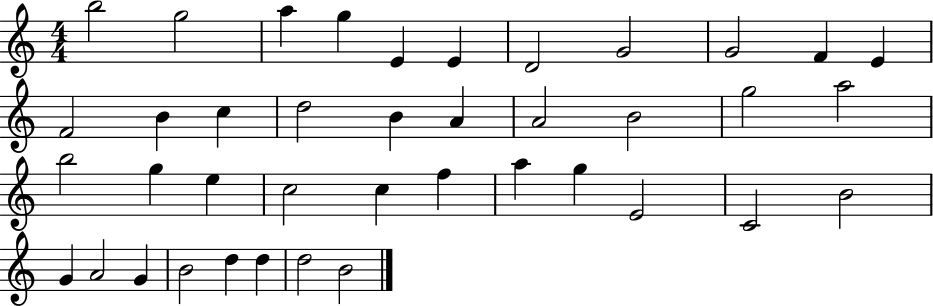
X:1
T:
M:4/4
L:1/8
K:C
b4 g4 | a2 g2 E2 E2 | D4 G4 | G4 F2 E2 |
F4 B2 c2 | d4 B2 A2 | A4 B4 | g4 a4 |
b4 g2 e2 | c4 c2 f2 | a2 g2 E4 | C4 B4 |
G2 A4 G2 | B4 d2 d2 | d4 B4 |]